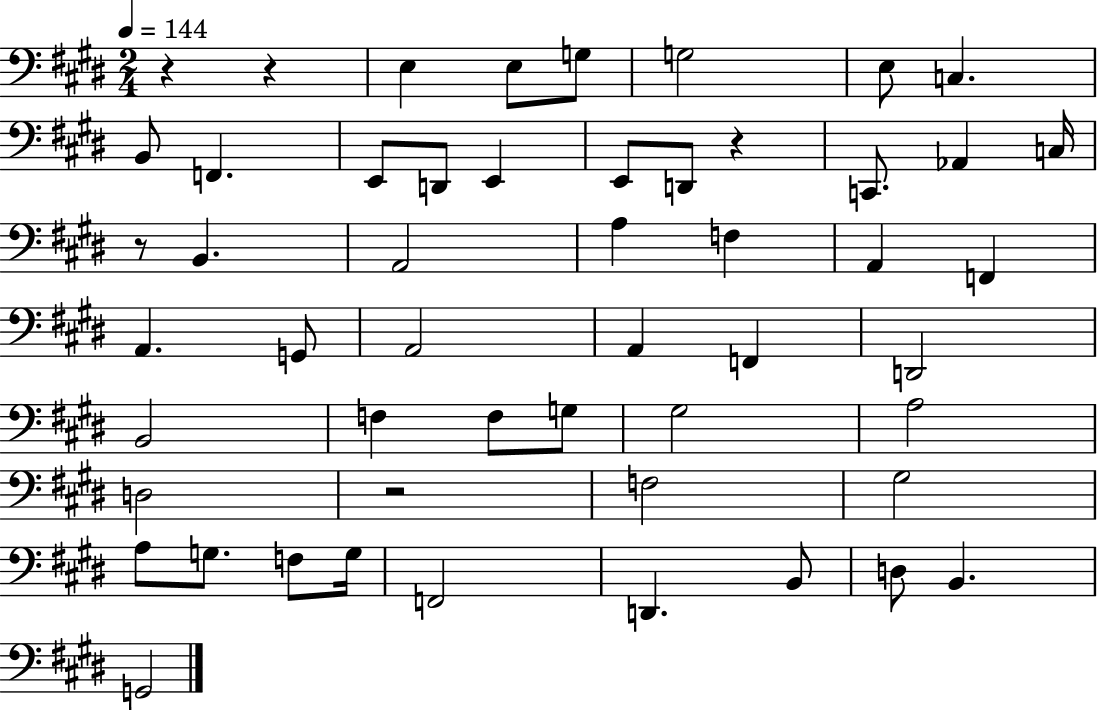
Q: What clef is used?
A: bass